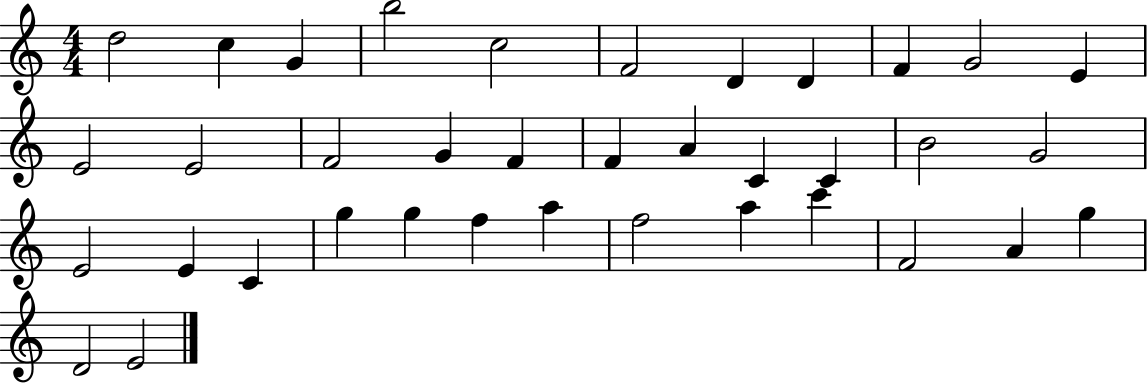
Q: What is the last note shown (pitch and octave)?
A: E4